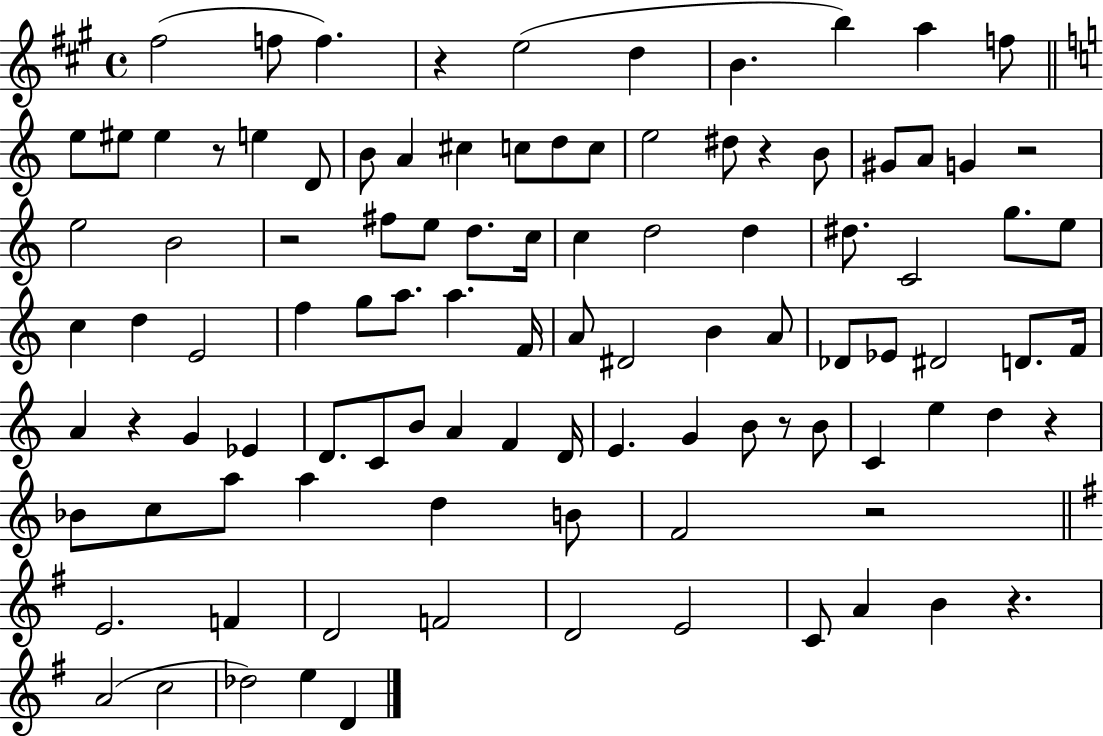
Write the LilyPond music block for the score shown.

{
  \clef treble
  \time 4/4
  \defaultTimeSignature
  \key a \major
  fis''2( f''8 f''4.) | r4 e''2( d''4 | b'4. b''4) a''4 f''8 | \bar "||" \break \key a \minor e''8 eis''8 eis''4 r8 e''4 d'8 | b'8 a'4 cis''4 c''8 d''8 c''8 | e''2 dis''8 r4 b'8 | gis'8 a'8 g'4 r2 | \break e''2 b'2 | r2 fis''8 e''8 d''8. c''16 | c''4 d''2 d''4 | dis''8. c'2 g''8. e''8 | \break c''4 d''4 e'2 | f''4 g''8 a''8. a''4. f'16 | a'8 dis'2 b'4 a'8 | des'8 ees'8 dis'2 d'8. f'16 | \break a'4 r4 g'4 ees'4 | d'8. c'8 b'8 a'4 f'4 d'16 | e'4. g'4 b'8 r8 b'8 | c'4 e''4 d''4 r4 | \break bes'8 c''8 a''8 a''4 d''4 b'8 | f'2 r2 | \bar "||" \break \key e \minor e'2. f'4 | d'2 f'2 | d'2 e'2 | c'8 a'4 b'4 r4. | \break a'2( c''2 | des''2) e''4 d'4 | \bar "|."
}